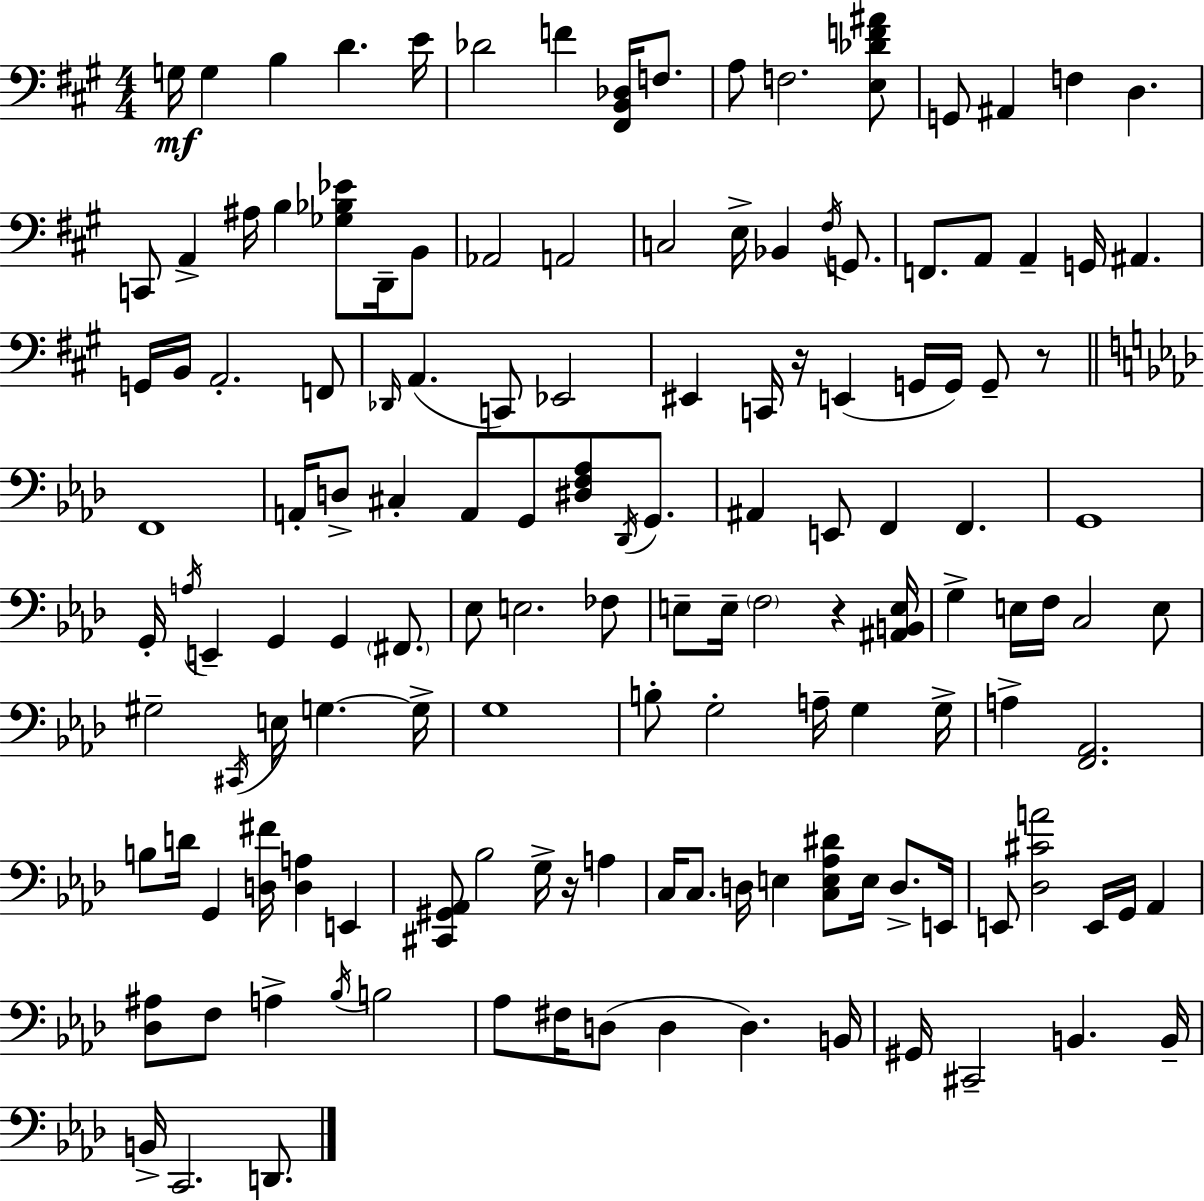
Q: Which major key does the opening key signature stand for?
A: A major